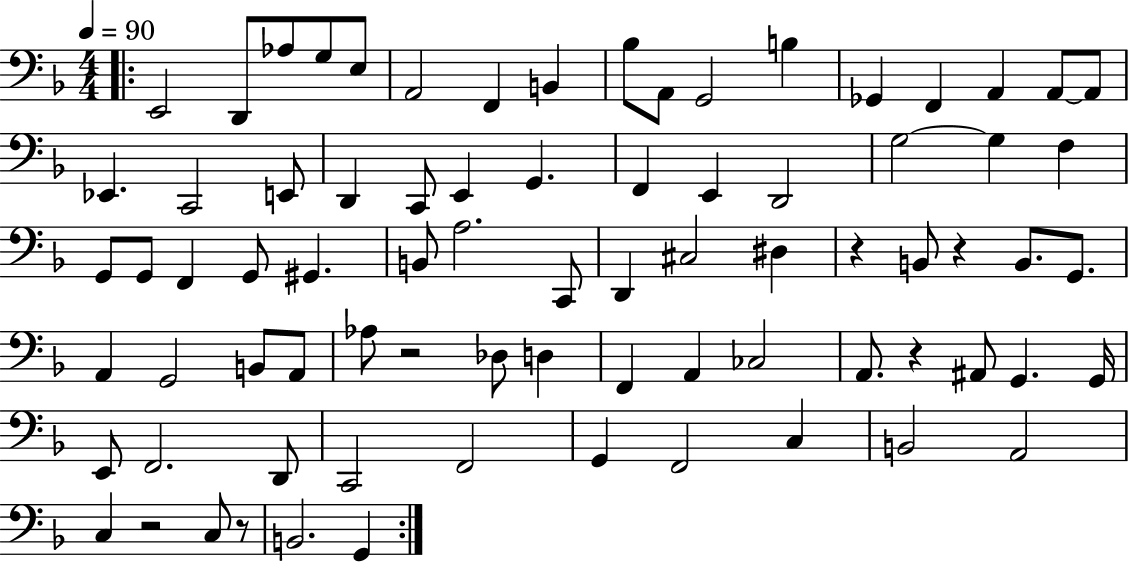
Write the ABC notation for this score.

X:1
T:
M:4/4
L:1/8
Q:1/4=90
K:F clef=bass
|: E,,4 D,, _A, G, E, | A,,4 F,,2 =B,,2 | B, A,, G,,4 =B,2 | _G,,2 F,,2 A,,2 A,,- A,, |
_E,,3 C,,4 =E,, | D,,2 C,, E,,2 G,,3 | F,,2 E,,2 D,,4 | G,4- G,2 F,2 |
G,, G,, F,,2 G,, ^G,,3 | =B,, A,6 C,, | D,,2 ^C,4 ^D,2 | z2 =B,, z2 =B,,3/2 G,,3/2 |
A,,2 G,,4 =B,, A,, | _A, z4 _D, =D,2 | F,,2 A,,2 _C,4 | A,,3/2 z2 ^A,, G,,3 G,,/2 |
E,, F,,6 D,, | C,,4 F,,4 | G,,2 F,,4 C,2 | =B,,4 A,,4 |
C,2 z4 C, z | =B,,6 G,,2 :|